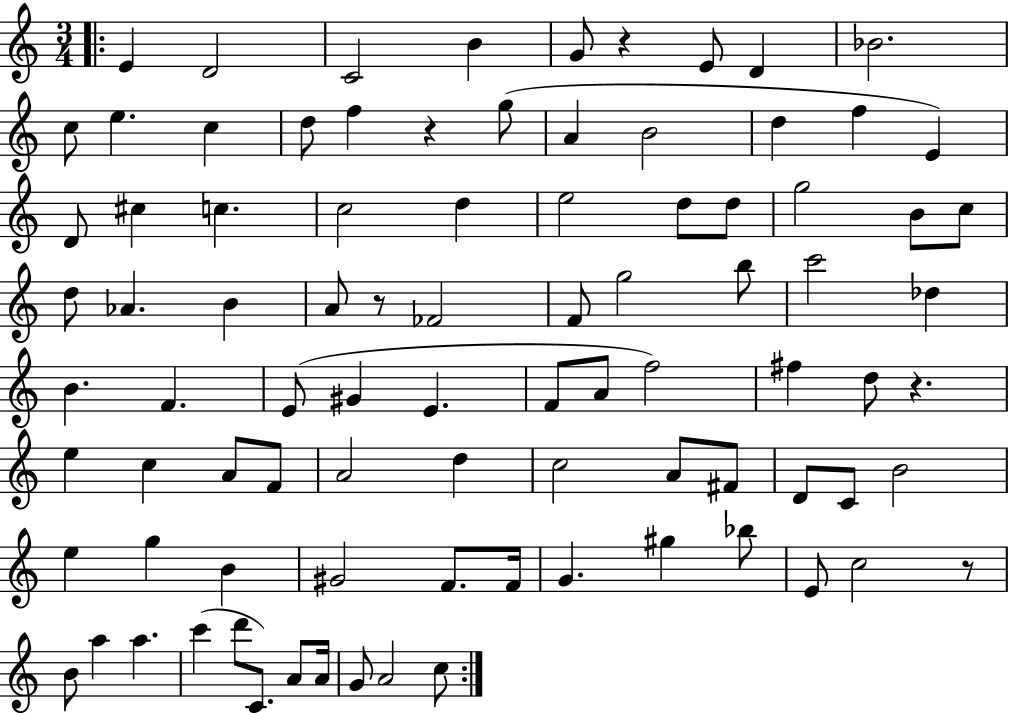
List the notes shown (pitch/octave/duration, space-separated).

E4/q D4/h C4/h B4/q G4/e R/q E4/e D4/q Bb4/h. C5/e E5/q. C5/q D5/e F5/q R/q G5/e A4/q B4/h D5/q F5/q E4/q D4/e C#5/q C5/q. C5/h D5/q E5/h D5/e D5/e G5/h B4/e C5/e D5/e Ab4/q. B4/q A4/e R/e Fb4/h F4/e G5/h B5/e C6/h Db5/q B4/q. F4/q. E4/e G#4/q E4/q. F4/e A4/e F5/h F#5/q D5/e R/q. E5/q C5/q A4/e F4/e A4/h D5/q C5/h A4/e F#4/e D4/e C4/e B4/h E5/q G5/q B4/q G#4/h F4/e. F4/s G4/q. G#5/q Bb5/e E4/e C5/h R/e B4/e A5/q A5/q. C6/q D6/e C4/e. A4/e A4/s G4/e A4/h C5/e